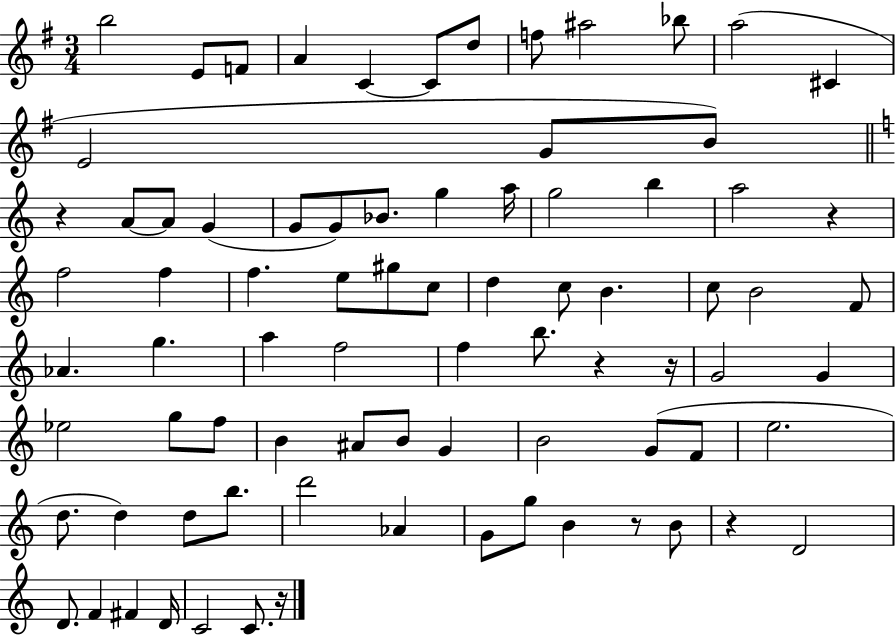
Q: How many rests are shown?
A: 7